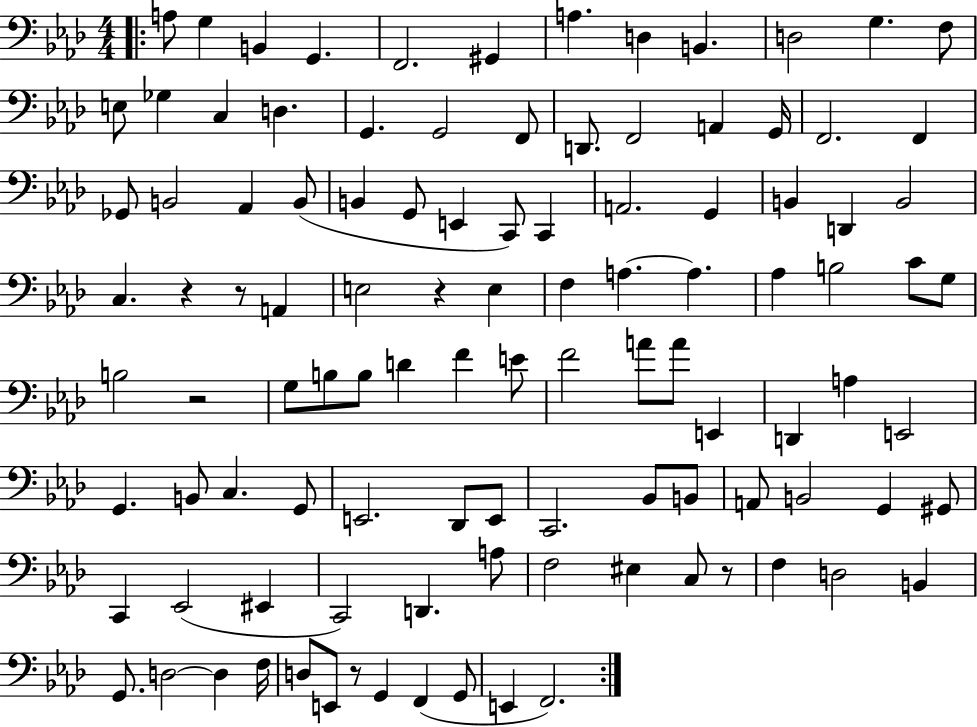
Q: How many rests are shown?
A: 6